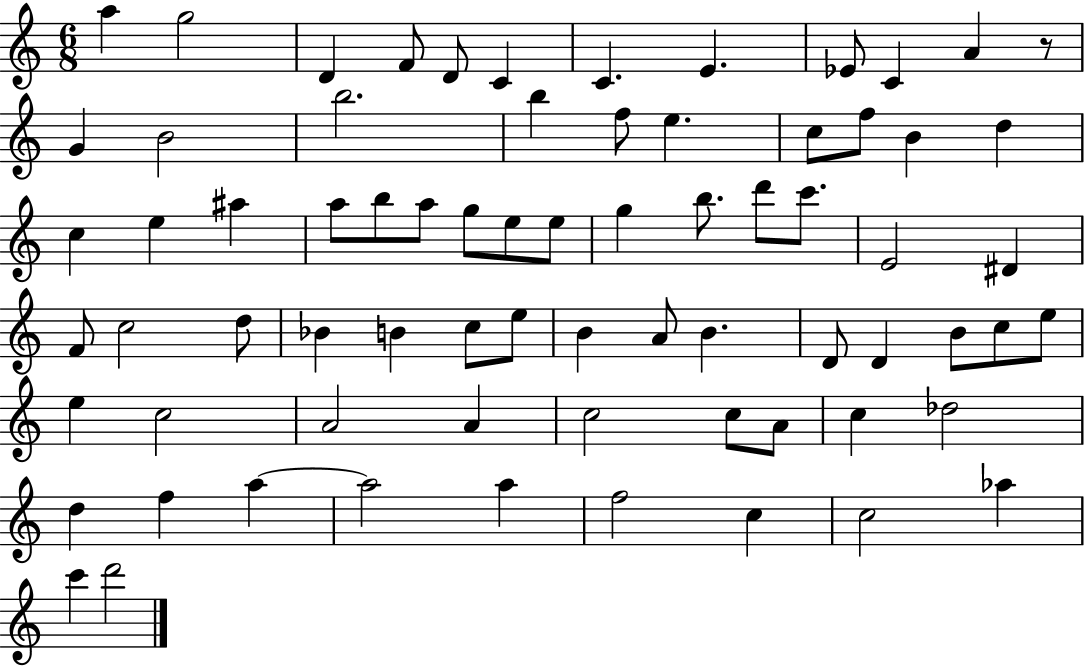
{
  \clef treble
  \numericTimeSignature
  \time 6/8
  \key c \major
  a''4 g''2 | d'4 f'8 d'8 c'4 | c'4. e'4. | ees'8 c'4 a'4 r8 | \break g'4 b'2 | b''2. | b''4 f''8 e''4. | c''8 f''8 b'4 d''4 | \break c''4 e''4 ais''4 | a''8 b''8 a''8 g''8 e''8 e''8 | g''4 b''8. d'''8 c'''8. | e'2 dis'4 | \break f'8 c''2 d''8 | bes'4 b'4 c''8 e''8 | b'4 a'8 b'4. | d'8 d'4 b'8 c''8 e''8 | \break e''4 c''2 | a'2 a'4 | c''2 c''8 a'8 | c''4 des''2 | \break d''4 f''4 a''4~ | a''2 a''4 | f''2 c''4 | c''2 aes''4 | \break c'''4 d'''2 | \bar "|."
}